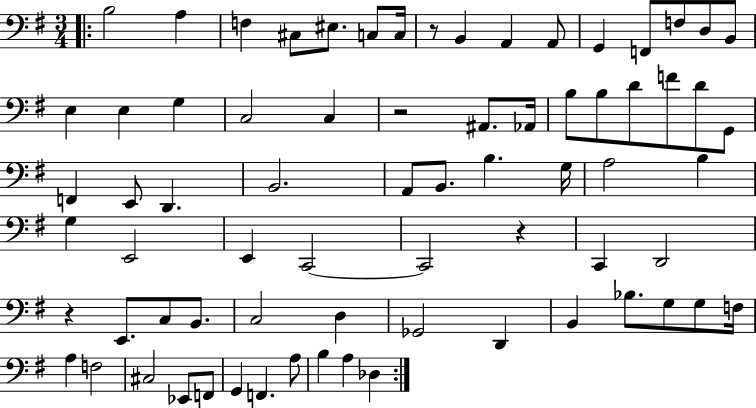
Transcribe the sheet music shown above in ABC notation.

X:1
T:
M:3/4
L:1/8
K:G clef=bass
|: B,4 A,2 | =F,2 ^C, ^E,3/2 =C, =C,/2 | z B,,2 A,,2 A,, | G,,2 =F,, =F, D, B,, |
E,2 E,2 G,2 | C,4 C,2 | z4 ^A,,3/2 _A,,/2 | B, B, D =F D G,, |
=F,,2 E,, D,,3 | B,,6 | A,, B,,3/2 B,3 G,/2 | A,4 B,2 |
G,2 E,,4 | E,,2 C,,4- | C,,4 z2 | C,,2 D,,4 |
z2 E,,3/2 C, B,,3/2 | C,4 D,2 | _G,,4 D,,2 | B,,2 _B,3/2 G, G, =F,/2 |
A,2 =F,4 | ^C,4 _E,, =F,, | G,,2 =F,,3 A, | B,2 A,2 _D,2 :|